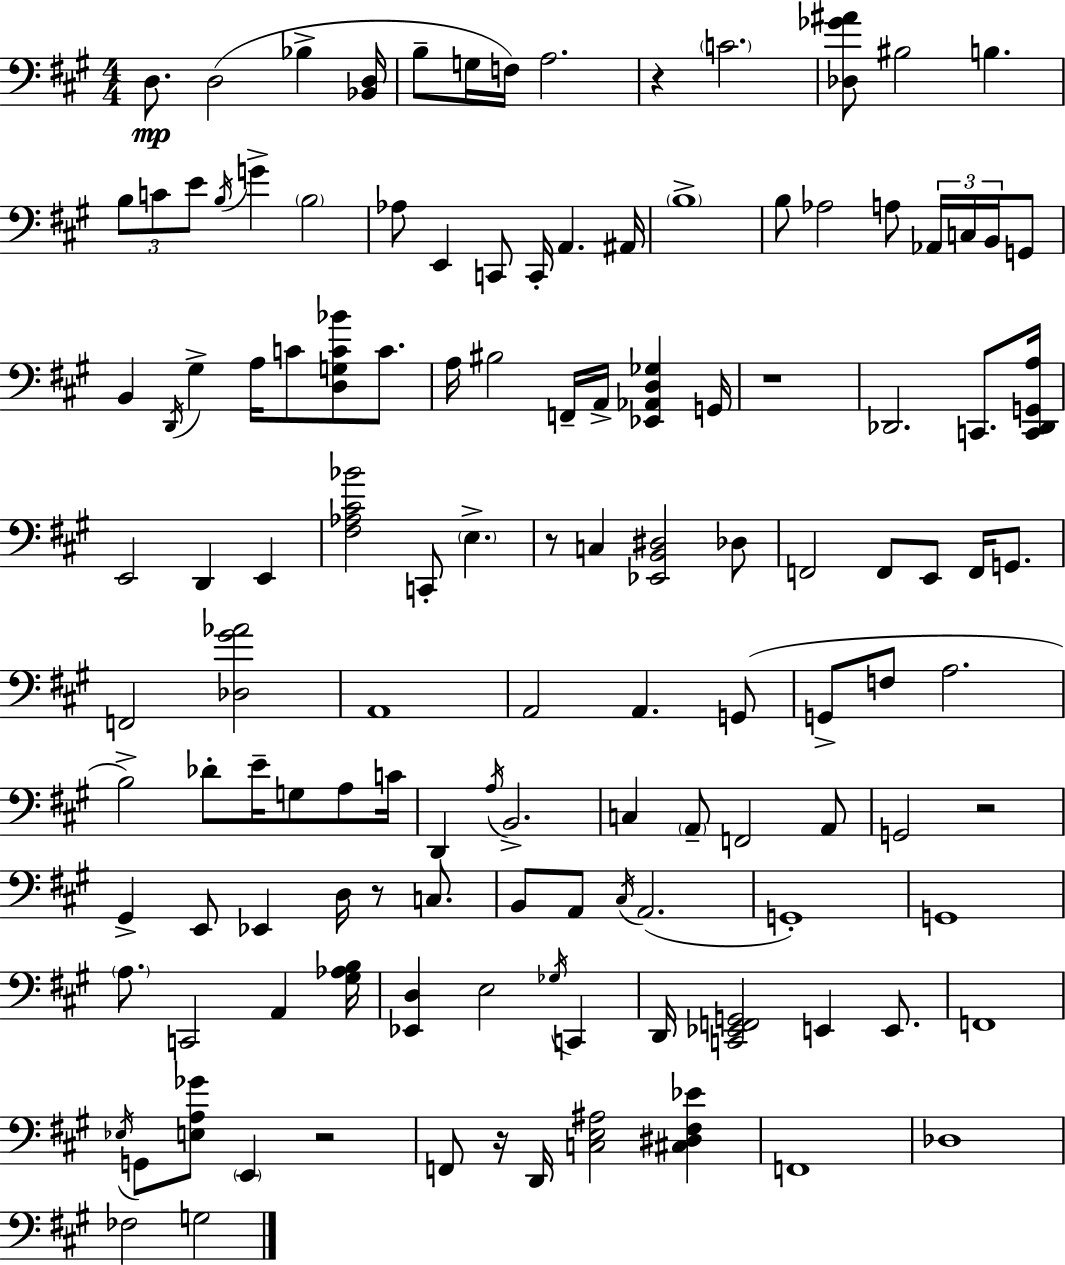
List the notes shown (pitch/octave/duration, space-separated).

D3/e. D3/h Bb3/q [Bb2,D3]/s B3/e G3/s F3/s A3/h. R/q C4/h. [Db3,Gb4,A#4]/e B#3/h B3/q. 3(B3/e C4/e E4/e) {B3/s} G4/q B3/h Ab3/e E2/q C2/e C2/s A2/q. A#2/s B3/w B3/e Ab3/h A3/e 3(Ab2/s C3/s B2/s) G2/e B2/q {D2/s} G#3/q A3/s C4/e [D3,G3,C4,Bb4]/e C4/e. A3/s B#3/h F2/s A2/s [Eb2,Ab2,D3,Gb3]/q G2/s R/w Db2/h. C2/e. [C2,Db2,G2,A3]/s E2/h D2/q E2/q [F#3,Ab3,C#4,Bb4]/h C2/e E3/q. R/e C3/q [Eb2,B2,D#3]/h Db3/e F2/h F2/e E2/e F2/s G2/e. F2/h [Db3,G#4,Ab4]/h A2/w A2/h A2/q. G2/e G2/e F3/e A3/h. B3/h Db4/e E4/s G3/e A3/e C4/s D2/q {A3/s} B2/h. C3/q A2/e F2/h A2/e G2/h R/h G#2/q E2/e Eb2/q D3/s R/e C3/e. B2/e A2/e {C#3/s} A2/h. G2/w G2/w A3/e. C2/h A2/q [G#3,Ab3,B3]/s [Eb2,D3]/q E3/h {Gb3/s} C2/q D2/s [C2,Eb2,F2,G2]/h E2/q E2/e. F2/w {Eb3/s} G2/e [E3,A3,Gb4]/e E2/q R/h F2/e R/s D2/s [C3,E3,A#3]/h [C#3,D#3,F#3,Eb4]/q F2/w Db3/w Fb3/h G3/h